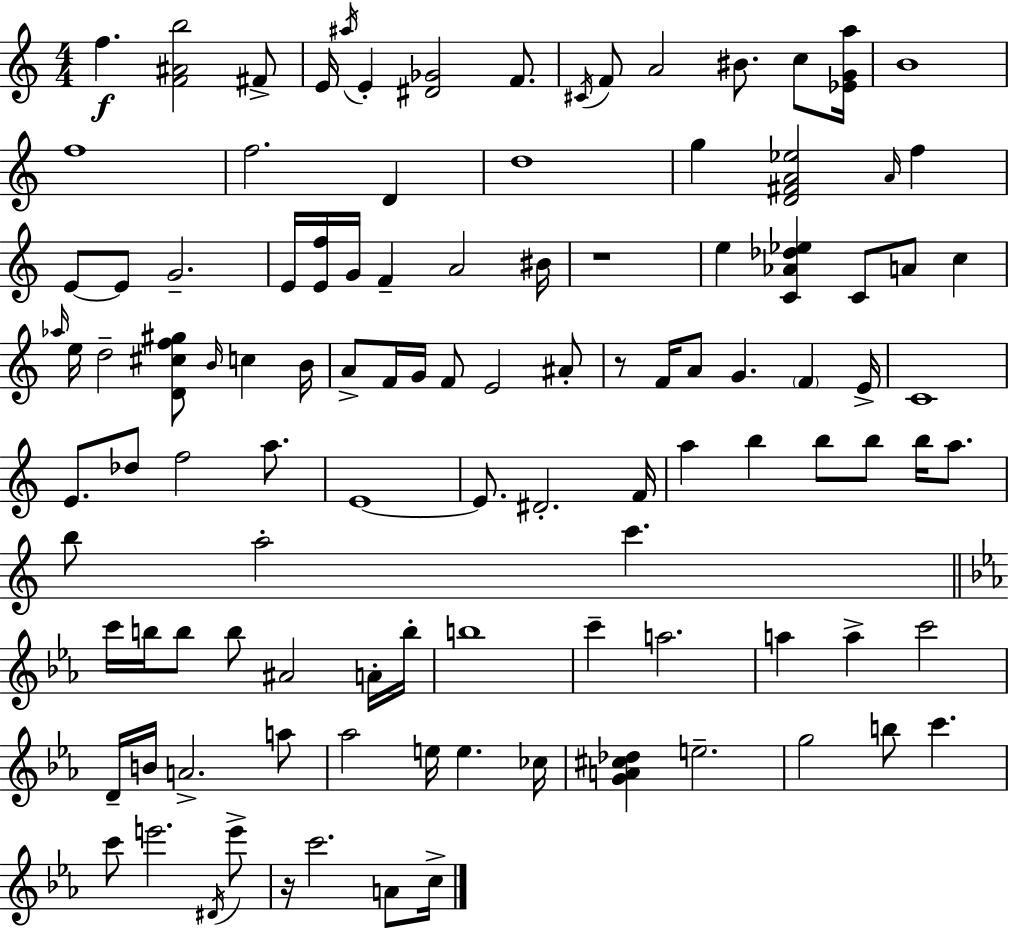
{
  \clef treble
  \numericTimeSignature
  \time 4/4
  \key c \major
  f''4.\f <f' ais' b''>2 fis'8-> | e'16 \acciaccatura { ais''16 } e'4-. <dis' ges'>2 f'8. | \acciaccatura { cis'16 } f'8 a'2 bis'8. c''8 <ees' g' a''>16 | b'1 | \break f''1 | f''2. d'4 | d''1 | g''4 <d' fis' a' ees''>2 \grace { a'16 } f''4 | \break e'8~ e'8 g'2.-- | e'16 <e' f''>16 g'16 f'4-- a'2 bis'16 | r1 | e''4 <c' aes' des'' ees''>4 c'8 a'8 c''4 | \break \grace { aes''16 } e''16 d''2-- <d' cis'' f'' gis''>8 \grace { b'16 } c''4 b'16 | a'8-> f'16 g'16 f'8 e'2 ais'8-. | r8 f'16 a'8 g'4. \parenthesize f'4 e'16-> | c'1 | \break e'8. des''8 f''2 a''8. | e'1~ | e'8. dis'2.-. f'16 | a''4 b''4 b''8 b''8 b''16 a''8. | \break b''8 a''2-. c'''4. | \bar "||" \break \key ees \major c'''16 b''16 b''8 b''8 ais'2 a'16-. b''16-. | b''1 | c'''4-- a''2. | a''4 a''4-> c'''2 | \break d'16-- b'16 a'2.-> a''8 | aes''2 e''16 e''4. ces''16 | <g' a' cis'' des''>4 e''2.-- | g''2 b''8 c'''4. | \break c'''8 e'''2. \acciaccatura { dis'16 } e'''8-> | r16 c'''2. a'8 c''16-> | \bar "|."
}